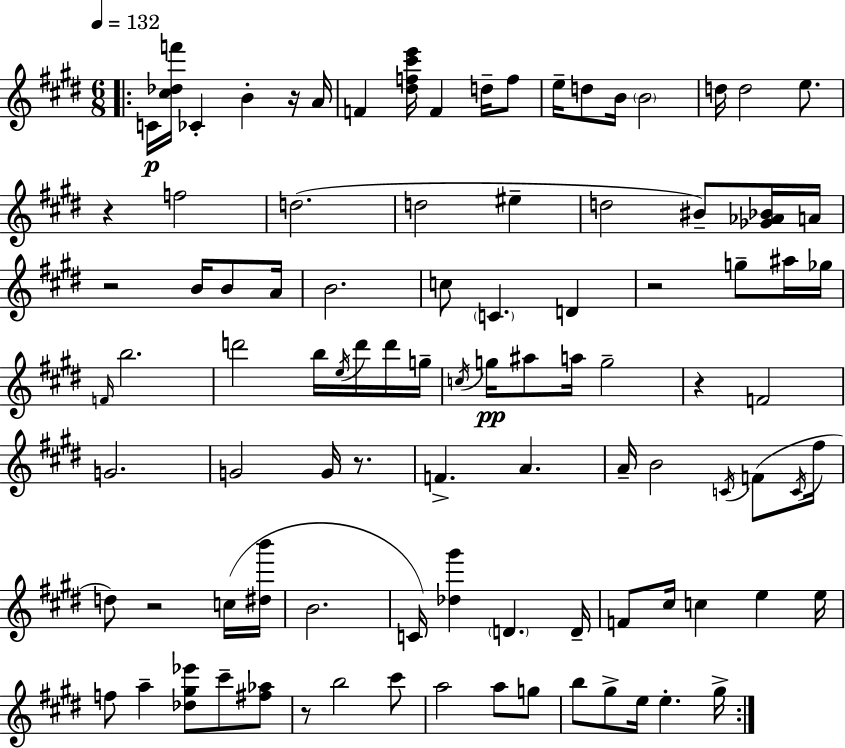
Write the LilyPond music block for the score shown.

{
  \clef treble
  \numericTimeSignature
  \time 6/8
  \key e \major
  \tempo 4 = 132
  \repeat volta 2 { \bar ".|:" c'16\p <cis'' des'' f'''>16 ces'4-. b'4-. r16 a'16 | f'4 <dis'' f'' cis''' e'''>16 f'4 d''16-- f''8 | e''16-- d''8 b'16 \parenthesize b'2 | d''16 d''2 e''8. | \break r4 f''2 | d''2.( | d''2 eis''4-- | d''2 bis'8--) <ges' aes' bes'>16 a'16 | \break r2 b'16 b'8 a'16 | b'2. | c''8 \parenthesize c'4. d'4 | r2 g''8-- ais''16 ges''16 | \break \grace { f'16 } b''2. | d'''2 b''16 \acciaccatura { e''16 } d'''16 d'''16 g''16-- | \acciaccatura { c''16 } g''16\pp ais''8 a''16 g''2-- | r4 f'2 | \break g'2. | g'2 g'16 r8. | f'4.-> a'4. | a'16-- b'2 \acciaccatura { c'16 } f'8( \acciaccatura { c'16 } fis''16 | \break d''8) r2 c''16( <dis'' b'''>16 | b'2. | c'16) <des'' gis'''>4 \parenthesize d'4. d'16-- | f'8 cis''16 c''4 e''4 e''16 | \break f''8 a''4-- <des'' gis'' ees'''>8 cis'''8-- <fis'' aes''>8 | r8 b''2 cis'''8 | a''2 a''8 g''8 | b''8 gis''8-> e''16 e''4.-. gis''16-> | \break }
}